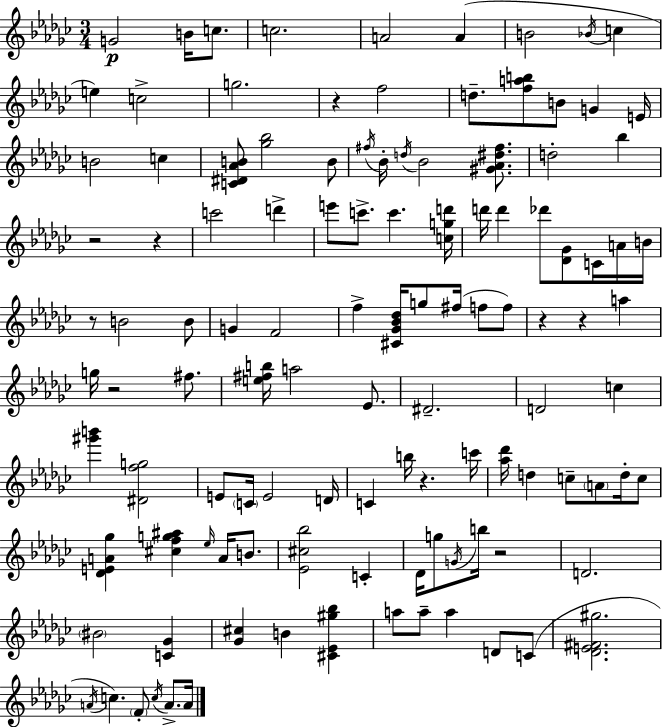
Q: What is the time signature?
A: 3/4